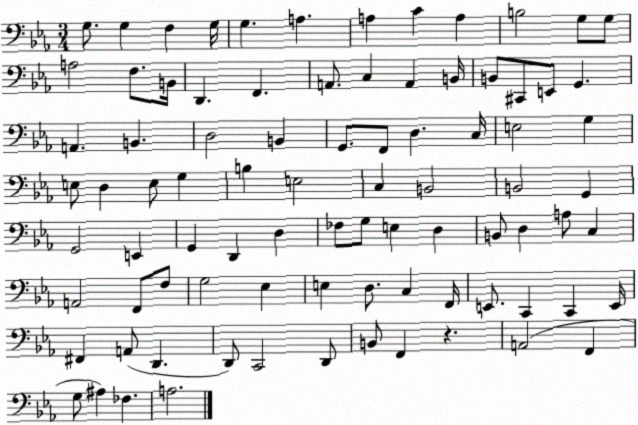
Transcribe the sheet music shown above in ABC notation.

X:1
T:
M:3/4
L:1/8
K:Eb clef=bass
G,3/2 G,2 F,2 G,/2 | G,3 =A,3 | =A,2 C2 =A,2 | =B,4 G, G, |
=A,4 F,3/2 =B,,/2 | D,,3 F,,3 | =A,,3/2 C,2 =A,,2 =B,,/2 | =B,, ^C,, =E,, G,,3 |
=A,,3 =B,,3 | D,4 =B,,2 | G,,3/2 F,, D,3 C,/2 | =E,4 G,2 |
=E, D,2 =E, G,2 | =B,2 =E,4 | C,2 =B,,4 | =B,,4 G,,2 |
G,,4 =E,,2 | G,,2 D,,2 D,2 | _F, G, =E,2 D,2 | =B,, D,2 =A, C,2 |
=A,,4 F,, F, | G,4 E,2 | =E,2 D,3/2 C,2 F,,/2 | =E,,3/2 C,,2 C,,2 =E,,/2 |
^F,,2 (=A,, D,,3 | D,,) C,,4 D,, | =B,, F,,2 z3 | (=A,,4 F,,2 |
G, ^A,2) _F,3 | =A,6 |]